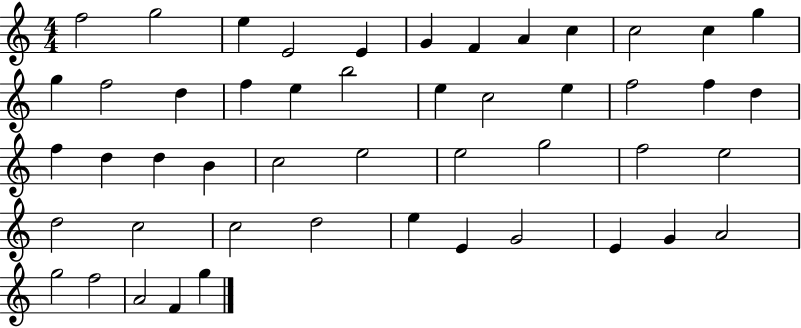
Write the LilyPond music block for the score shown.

{
  \clef treble
  \numericTimeSignature
  \time 4/4
  \key c \major
  f''2 g''2 | e''4 e'2 e'4 | g'4 f'4 a'4 c''4 | c''2 c''4 g''4 | \break g''4 f''2 d''4 | f''4 e''4 b''2 | e''4 c''2 e''4 | f''2 f''4 d''4 | \break f''4 d''4 d''4 b'4 | c''2 e''2 | e''2 g''2 | f''2 e''2 | \break d''2 c''2 | c''2 d''2 | e''4 e'4 g'2 | e'4 g'4 a'2 | \break g''2 f''2 | a'2 f'4 g''4 | \bar "|."
}